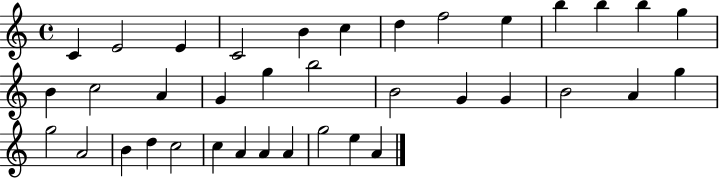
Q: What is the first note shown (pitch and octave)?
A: C4